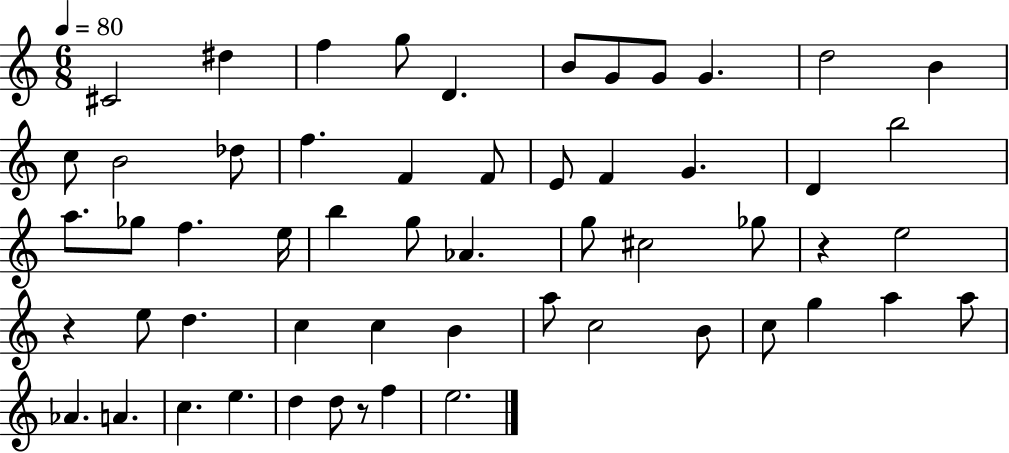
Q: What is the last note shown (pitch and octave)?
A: E5